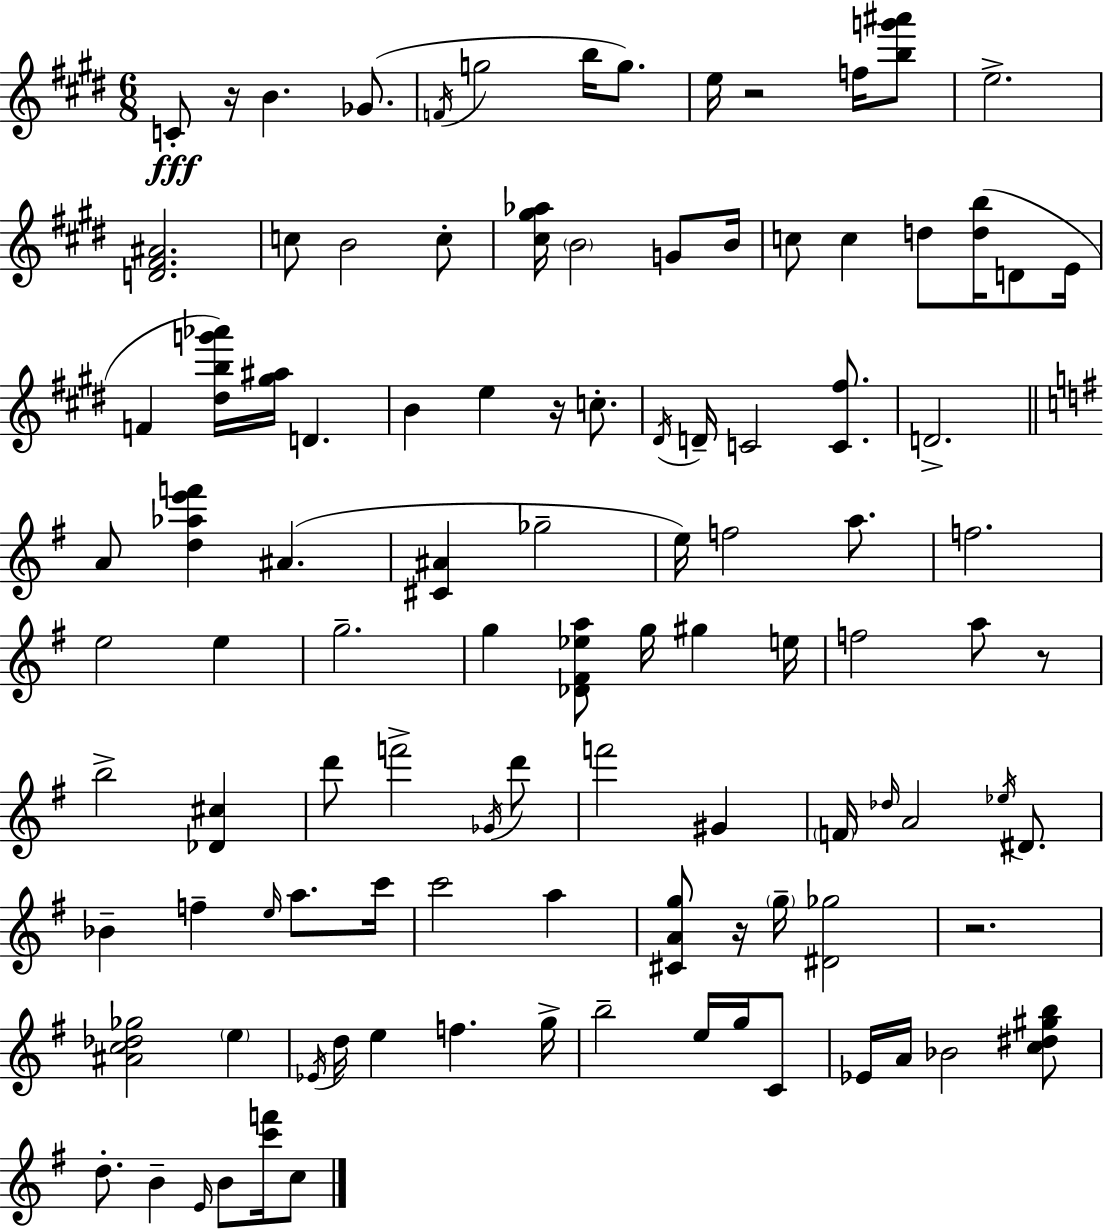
C4/e R/s B4/q. Gb4/e. {F4/s} G5/h B5/s G5/e. E5/s R/h F5/s [B5,G6,A#6]/e E5/h. [D4,F#4,A#4]/h. C5/e B4/h C5/e [C#5,G#5,Ab5]/s B4/h G4/e B4/s C5/e C5/q D5/e [D5,B5]/s D4/e E4/s F4/q [D#5,B5,G6,Ab6]/s [G#5,A#5]/s D4/q. B4/q E5/q R/s C5/e. {D#4/s} D4/s C4/h [C4,F#5]/e. D4/h. A4/e [D5,Ab5,E6,F6]/q A#4/q. [C#4,A#4]/q Gb5/h E5/s F5/h A5/e. F5/h. E5/h E5/q G5/h. G5/q [Db4,F#4,Eb5,A5]/e G5/s G#5/q E5/s F5/h A5/e R/e B5/h [Db4,C#5]/q D6/e F6/h {Gb4/s} D6/e F6/h G#4/q F4/s {Db5/s} A4/h {Eb5/s} D#4/e. Bb4/q F5/q {E5/s} A5/e. C6/s C6/h A5/q [C#4,A4,G5]/e R/s G5/s [D#4,Gb5]/h R/h. [A#4,C5,Db5,Gb5]/h E5/q {Eb4/s} D5/s E5/q F5/q. G5/s B5/h E5/s G5/s C4/e Eb4/s A4/s Bb4/h [C5,D#5,G#5,B5]/e D5/e. B4/q {E4/s} B4/e [C6,F6]/s C5/e